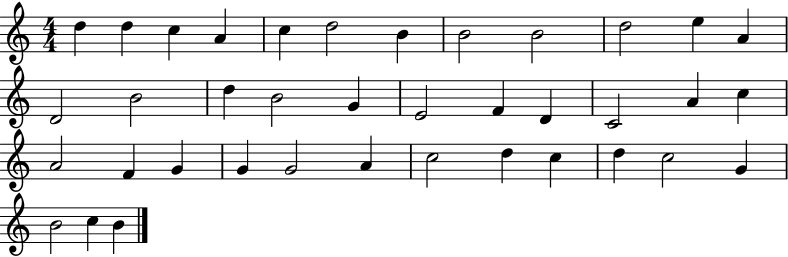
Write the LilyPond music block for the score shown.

{
  \clef treble
  \numericTimeSignature
  \time 4/4
  \key c \major
  d''4 d''4 c''4 a'4 | c''4 d''2 b'4 | b'2 b'2 | d''2 e''4 a'4 | \break d'2 b'2 | d''4 b'2 g'4 | e'2 f'4 d'4 | c'2 a'4 c''4 | \break a'2 f'4 g'4 | g'4 g'2 a'4 | c''2 d''4 c''4 | d''4 c''2 g'4 | \break b'2 c''4 b'4 | \bar "|."
}